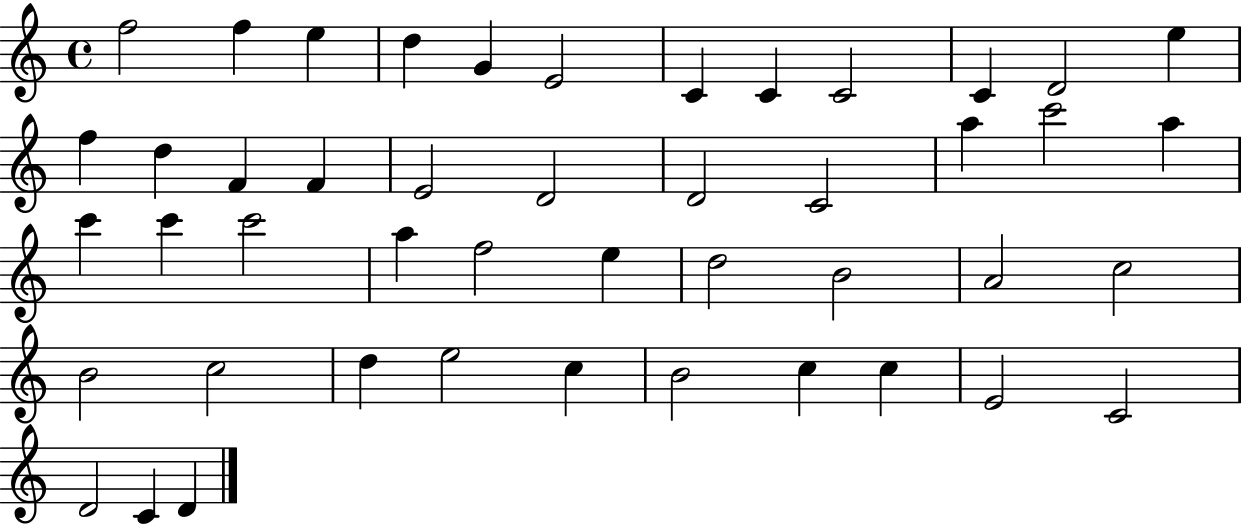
{
  \clef treble
  \time 4/4
  \defaultTimeSignature
  \key c \major
  f''2 f''4 e''4 | d''4 g'4 e'2 | c'4 c'4 c'2 | c'4 d'2 e''4 | \break f''4 d''4 f'4 f'4 | e'2 d'2 | d'2 c'2 | a''4 c'''2 a''4 | \break c'''4 c'''4 c'''2 | a''4 f''2 e''4 | d''2 b'2 | a'2 c''2 | \break b'2 c''2 | d''4 e''2 c''4 | b'2 c''4 c''4 | e'2 c'2 | \break d'2 c'4 d'4 | \bar "|."
}